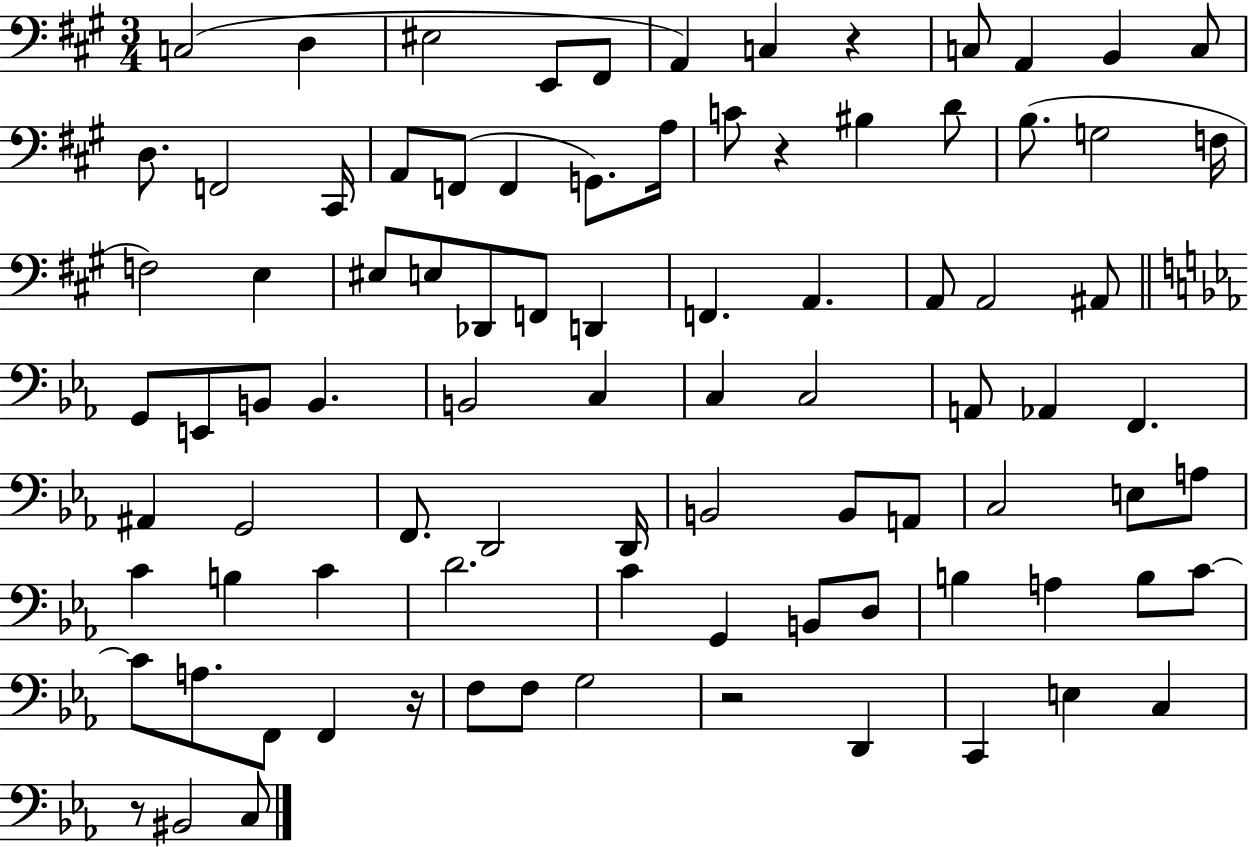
X:1
T:
M:3/4
L:1/8
K:A clef=bass
(=C,4 D,2 | ^E,4 =E,, F,, | A,,2) =C,2 z2 | =C, A,,2 B,,2 =C, |
D,3/2 =F,,4 C,,/2 | A,, (=F,, =F,,2 =G,,3/2) A,/2 | =C z2 ^B,2 D | (B,3/2 =G,4 =F,/2 |
=F,4) E,2 | ^E, =E, _D,, =F,, =D,,2 | =F,,3 A,,3 | A,, A,,4 ^A,, ||
K:Eb clef=bass
G,, =E,, =B,, =B,,3 | =B,,4 C,2 | C,2 C,4 | =A,, _A,,2 F,,3 |
^A,,2 G,,4 | F,,3/2 D,,4 D,,/2 | =B,,4 =B,, =A,, | C,4 =E, =A, |
C2 =B,2 C2 | D6 | C2 G,,2 =B,, D, | =B,2 =A,2 =B, C- |
C =A,3/2 F,, F,,2 z/2 | F, F, G,4 | z4 D,,2 | C,,2 =E,2 C,2 |
z ^B,,4 C, |]